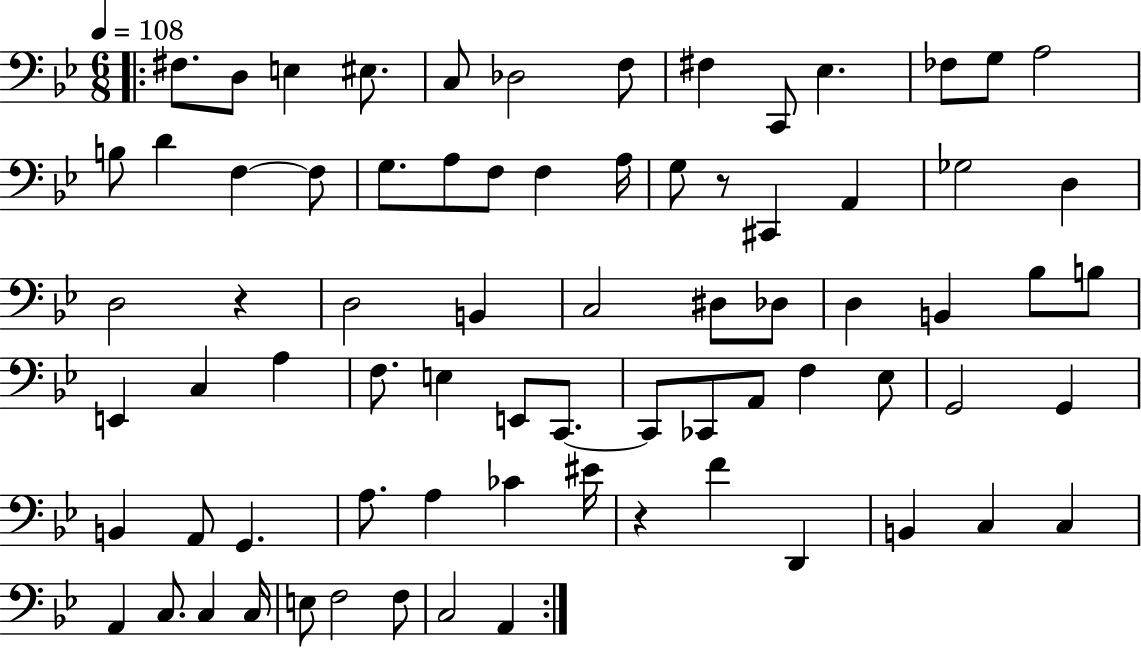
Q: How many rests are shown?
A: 3